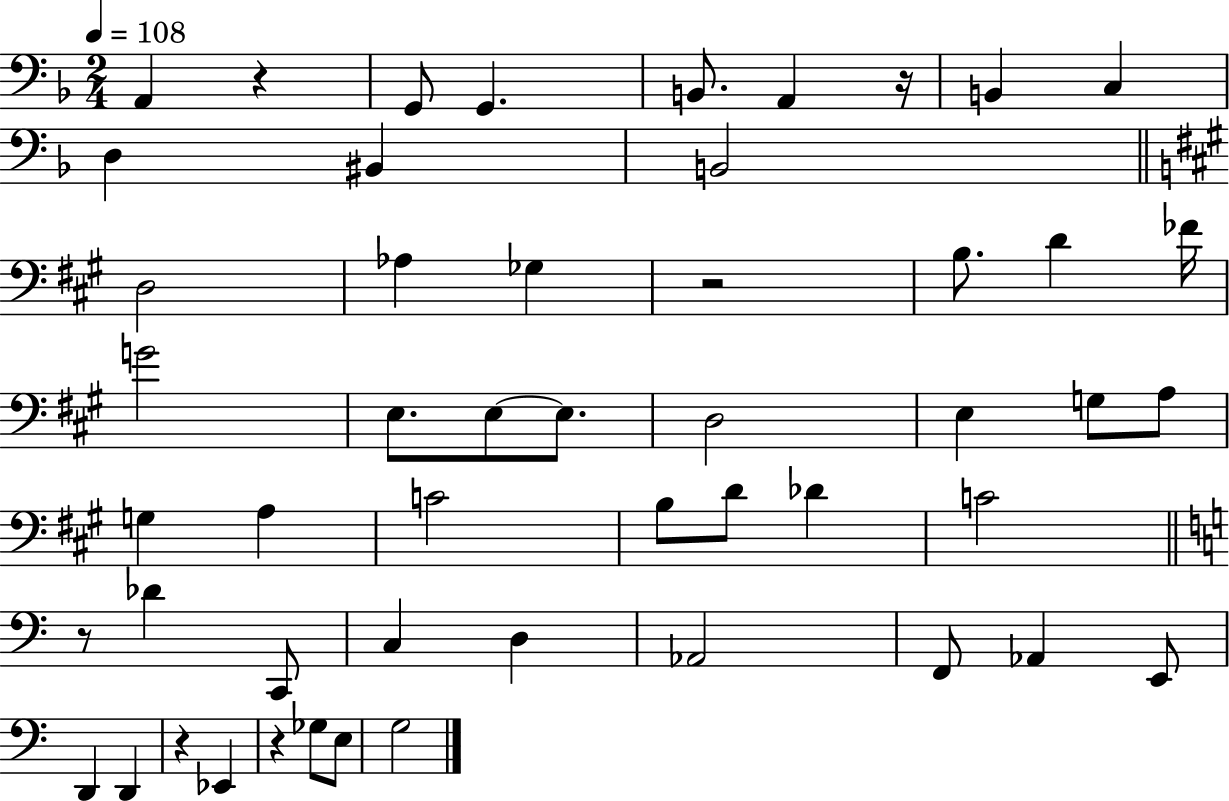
A2/q R/q G2/e G2/q. B2/e. A2/q R/s B2/q C3/q D3/q B#2/q B2/h D3/h Ab3/q Gb3/q R/h B3/e. D4/q Fb4/s G4/h E3/e. E3/e E3/e. D3/h E3/q G3/e A3/e G3/q A3/q C4/h B3/e D4/e Db4/q C4/h R/e Db4/q C2/e C3/q D3/q Ab2/h F2/e Ab2/q E2/e D2/q D2/q R/q Eb2/q R/q Gb3/e E3/e G3/h